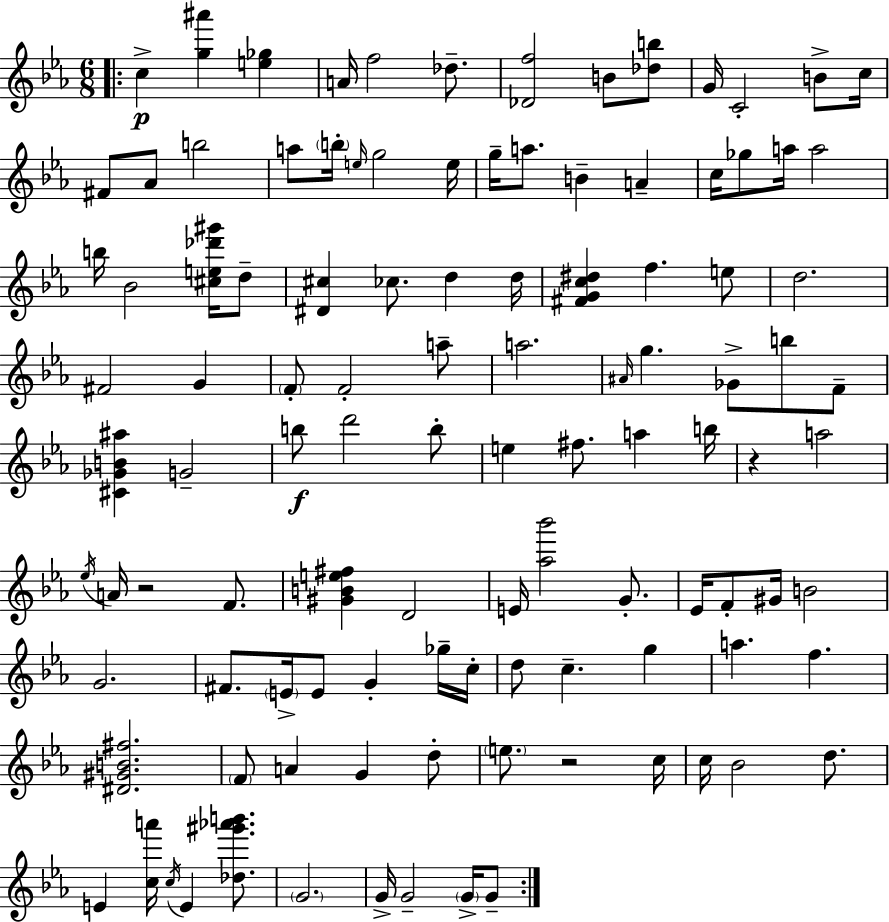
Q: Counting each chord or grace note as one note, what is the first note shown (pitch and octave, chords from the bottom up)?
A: C5